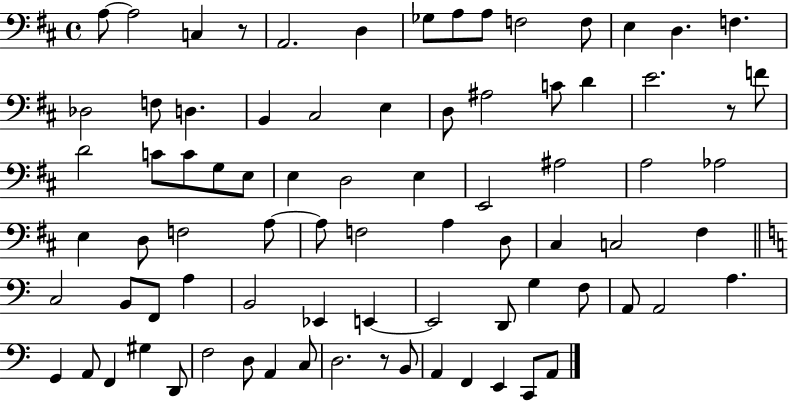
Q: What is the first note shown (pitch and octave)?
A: A3